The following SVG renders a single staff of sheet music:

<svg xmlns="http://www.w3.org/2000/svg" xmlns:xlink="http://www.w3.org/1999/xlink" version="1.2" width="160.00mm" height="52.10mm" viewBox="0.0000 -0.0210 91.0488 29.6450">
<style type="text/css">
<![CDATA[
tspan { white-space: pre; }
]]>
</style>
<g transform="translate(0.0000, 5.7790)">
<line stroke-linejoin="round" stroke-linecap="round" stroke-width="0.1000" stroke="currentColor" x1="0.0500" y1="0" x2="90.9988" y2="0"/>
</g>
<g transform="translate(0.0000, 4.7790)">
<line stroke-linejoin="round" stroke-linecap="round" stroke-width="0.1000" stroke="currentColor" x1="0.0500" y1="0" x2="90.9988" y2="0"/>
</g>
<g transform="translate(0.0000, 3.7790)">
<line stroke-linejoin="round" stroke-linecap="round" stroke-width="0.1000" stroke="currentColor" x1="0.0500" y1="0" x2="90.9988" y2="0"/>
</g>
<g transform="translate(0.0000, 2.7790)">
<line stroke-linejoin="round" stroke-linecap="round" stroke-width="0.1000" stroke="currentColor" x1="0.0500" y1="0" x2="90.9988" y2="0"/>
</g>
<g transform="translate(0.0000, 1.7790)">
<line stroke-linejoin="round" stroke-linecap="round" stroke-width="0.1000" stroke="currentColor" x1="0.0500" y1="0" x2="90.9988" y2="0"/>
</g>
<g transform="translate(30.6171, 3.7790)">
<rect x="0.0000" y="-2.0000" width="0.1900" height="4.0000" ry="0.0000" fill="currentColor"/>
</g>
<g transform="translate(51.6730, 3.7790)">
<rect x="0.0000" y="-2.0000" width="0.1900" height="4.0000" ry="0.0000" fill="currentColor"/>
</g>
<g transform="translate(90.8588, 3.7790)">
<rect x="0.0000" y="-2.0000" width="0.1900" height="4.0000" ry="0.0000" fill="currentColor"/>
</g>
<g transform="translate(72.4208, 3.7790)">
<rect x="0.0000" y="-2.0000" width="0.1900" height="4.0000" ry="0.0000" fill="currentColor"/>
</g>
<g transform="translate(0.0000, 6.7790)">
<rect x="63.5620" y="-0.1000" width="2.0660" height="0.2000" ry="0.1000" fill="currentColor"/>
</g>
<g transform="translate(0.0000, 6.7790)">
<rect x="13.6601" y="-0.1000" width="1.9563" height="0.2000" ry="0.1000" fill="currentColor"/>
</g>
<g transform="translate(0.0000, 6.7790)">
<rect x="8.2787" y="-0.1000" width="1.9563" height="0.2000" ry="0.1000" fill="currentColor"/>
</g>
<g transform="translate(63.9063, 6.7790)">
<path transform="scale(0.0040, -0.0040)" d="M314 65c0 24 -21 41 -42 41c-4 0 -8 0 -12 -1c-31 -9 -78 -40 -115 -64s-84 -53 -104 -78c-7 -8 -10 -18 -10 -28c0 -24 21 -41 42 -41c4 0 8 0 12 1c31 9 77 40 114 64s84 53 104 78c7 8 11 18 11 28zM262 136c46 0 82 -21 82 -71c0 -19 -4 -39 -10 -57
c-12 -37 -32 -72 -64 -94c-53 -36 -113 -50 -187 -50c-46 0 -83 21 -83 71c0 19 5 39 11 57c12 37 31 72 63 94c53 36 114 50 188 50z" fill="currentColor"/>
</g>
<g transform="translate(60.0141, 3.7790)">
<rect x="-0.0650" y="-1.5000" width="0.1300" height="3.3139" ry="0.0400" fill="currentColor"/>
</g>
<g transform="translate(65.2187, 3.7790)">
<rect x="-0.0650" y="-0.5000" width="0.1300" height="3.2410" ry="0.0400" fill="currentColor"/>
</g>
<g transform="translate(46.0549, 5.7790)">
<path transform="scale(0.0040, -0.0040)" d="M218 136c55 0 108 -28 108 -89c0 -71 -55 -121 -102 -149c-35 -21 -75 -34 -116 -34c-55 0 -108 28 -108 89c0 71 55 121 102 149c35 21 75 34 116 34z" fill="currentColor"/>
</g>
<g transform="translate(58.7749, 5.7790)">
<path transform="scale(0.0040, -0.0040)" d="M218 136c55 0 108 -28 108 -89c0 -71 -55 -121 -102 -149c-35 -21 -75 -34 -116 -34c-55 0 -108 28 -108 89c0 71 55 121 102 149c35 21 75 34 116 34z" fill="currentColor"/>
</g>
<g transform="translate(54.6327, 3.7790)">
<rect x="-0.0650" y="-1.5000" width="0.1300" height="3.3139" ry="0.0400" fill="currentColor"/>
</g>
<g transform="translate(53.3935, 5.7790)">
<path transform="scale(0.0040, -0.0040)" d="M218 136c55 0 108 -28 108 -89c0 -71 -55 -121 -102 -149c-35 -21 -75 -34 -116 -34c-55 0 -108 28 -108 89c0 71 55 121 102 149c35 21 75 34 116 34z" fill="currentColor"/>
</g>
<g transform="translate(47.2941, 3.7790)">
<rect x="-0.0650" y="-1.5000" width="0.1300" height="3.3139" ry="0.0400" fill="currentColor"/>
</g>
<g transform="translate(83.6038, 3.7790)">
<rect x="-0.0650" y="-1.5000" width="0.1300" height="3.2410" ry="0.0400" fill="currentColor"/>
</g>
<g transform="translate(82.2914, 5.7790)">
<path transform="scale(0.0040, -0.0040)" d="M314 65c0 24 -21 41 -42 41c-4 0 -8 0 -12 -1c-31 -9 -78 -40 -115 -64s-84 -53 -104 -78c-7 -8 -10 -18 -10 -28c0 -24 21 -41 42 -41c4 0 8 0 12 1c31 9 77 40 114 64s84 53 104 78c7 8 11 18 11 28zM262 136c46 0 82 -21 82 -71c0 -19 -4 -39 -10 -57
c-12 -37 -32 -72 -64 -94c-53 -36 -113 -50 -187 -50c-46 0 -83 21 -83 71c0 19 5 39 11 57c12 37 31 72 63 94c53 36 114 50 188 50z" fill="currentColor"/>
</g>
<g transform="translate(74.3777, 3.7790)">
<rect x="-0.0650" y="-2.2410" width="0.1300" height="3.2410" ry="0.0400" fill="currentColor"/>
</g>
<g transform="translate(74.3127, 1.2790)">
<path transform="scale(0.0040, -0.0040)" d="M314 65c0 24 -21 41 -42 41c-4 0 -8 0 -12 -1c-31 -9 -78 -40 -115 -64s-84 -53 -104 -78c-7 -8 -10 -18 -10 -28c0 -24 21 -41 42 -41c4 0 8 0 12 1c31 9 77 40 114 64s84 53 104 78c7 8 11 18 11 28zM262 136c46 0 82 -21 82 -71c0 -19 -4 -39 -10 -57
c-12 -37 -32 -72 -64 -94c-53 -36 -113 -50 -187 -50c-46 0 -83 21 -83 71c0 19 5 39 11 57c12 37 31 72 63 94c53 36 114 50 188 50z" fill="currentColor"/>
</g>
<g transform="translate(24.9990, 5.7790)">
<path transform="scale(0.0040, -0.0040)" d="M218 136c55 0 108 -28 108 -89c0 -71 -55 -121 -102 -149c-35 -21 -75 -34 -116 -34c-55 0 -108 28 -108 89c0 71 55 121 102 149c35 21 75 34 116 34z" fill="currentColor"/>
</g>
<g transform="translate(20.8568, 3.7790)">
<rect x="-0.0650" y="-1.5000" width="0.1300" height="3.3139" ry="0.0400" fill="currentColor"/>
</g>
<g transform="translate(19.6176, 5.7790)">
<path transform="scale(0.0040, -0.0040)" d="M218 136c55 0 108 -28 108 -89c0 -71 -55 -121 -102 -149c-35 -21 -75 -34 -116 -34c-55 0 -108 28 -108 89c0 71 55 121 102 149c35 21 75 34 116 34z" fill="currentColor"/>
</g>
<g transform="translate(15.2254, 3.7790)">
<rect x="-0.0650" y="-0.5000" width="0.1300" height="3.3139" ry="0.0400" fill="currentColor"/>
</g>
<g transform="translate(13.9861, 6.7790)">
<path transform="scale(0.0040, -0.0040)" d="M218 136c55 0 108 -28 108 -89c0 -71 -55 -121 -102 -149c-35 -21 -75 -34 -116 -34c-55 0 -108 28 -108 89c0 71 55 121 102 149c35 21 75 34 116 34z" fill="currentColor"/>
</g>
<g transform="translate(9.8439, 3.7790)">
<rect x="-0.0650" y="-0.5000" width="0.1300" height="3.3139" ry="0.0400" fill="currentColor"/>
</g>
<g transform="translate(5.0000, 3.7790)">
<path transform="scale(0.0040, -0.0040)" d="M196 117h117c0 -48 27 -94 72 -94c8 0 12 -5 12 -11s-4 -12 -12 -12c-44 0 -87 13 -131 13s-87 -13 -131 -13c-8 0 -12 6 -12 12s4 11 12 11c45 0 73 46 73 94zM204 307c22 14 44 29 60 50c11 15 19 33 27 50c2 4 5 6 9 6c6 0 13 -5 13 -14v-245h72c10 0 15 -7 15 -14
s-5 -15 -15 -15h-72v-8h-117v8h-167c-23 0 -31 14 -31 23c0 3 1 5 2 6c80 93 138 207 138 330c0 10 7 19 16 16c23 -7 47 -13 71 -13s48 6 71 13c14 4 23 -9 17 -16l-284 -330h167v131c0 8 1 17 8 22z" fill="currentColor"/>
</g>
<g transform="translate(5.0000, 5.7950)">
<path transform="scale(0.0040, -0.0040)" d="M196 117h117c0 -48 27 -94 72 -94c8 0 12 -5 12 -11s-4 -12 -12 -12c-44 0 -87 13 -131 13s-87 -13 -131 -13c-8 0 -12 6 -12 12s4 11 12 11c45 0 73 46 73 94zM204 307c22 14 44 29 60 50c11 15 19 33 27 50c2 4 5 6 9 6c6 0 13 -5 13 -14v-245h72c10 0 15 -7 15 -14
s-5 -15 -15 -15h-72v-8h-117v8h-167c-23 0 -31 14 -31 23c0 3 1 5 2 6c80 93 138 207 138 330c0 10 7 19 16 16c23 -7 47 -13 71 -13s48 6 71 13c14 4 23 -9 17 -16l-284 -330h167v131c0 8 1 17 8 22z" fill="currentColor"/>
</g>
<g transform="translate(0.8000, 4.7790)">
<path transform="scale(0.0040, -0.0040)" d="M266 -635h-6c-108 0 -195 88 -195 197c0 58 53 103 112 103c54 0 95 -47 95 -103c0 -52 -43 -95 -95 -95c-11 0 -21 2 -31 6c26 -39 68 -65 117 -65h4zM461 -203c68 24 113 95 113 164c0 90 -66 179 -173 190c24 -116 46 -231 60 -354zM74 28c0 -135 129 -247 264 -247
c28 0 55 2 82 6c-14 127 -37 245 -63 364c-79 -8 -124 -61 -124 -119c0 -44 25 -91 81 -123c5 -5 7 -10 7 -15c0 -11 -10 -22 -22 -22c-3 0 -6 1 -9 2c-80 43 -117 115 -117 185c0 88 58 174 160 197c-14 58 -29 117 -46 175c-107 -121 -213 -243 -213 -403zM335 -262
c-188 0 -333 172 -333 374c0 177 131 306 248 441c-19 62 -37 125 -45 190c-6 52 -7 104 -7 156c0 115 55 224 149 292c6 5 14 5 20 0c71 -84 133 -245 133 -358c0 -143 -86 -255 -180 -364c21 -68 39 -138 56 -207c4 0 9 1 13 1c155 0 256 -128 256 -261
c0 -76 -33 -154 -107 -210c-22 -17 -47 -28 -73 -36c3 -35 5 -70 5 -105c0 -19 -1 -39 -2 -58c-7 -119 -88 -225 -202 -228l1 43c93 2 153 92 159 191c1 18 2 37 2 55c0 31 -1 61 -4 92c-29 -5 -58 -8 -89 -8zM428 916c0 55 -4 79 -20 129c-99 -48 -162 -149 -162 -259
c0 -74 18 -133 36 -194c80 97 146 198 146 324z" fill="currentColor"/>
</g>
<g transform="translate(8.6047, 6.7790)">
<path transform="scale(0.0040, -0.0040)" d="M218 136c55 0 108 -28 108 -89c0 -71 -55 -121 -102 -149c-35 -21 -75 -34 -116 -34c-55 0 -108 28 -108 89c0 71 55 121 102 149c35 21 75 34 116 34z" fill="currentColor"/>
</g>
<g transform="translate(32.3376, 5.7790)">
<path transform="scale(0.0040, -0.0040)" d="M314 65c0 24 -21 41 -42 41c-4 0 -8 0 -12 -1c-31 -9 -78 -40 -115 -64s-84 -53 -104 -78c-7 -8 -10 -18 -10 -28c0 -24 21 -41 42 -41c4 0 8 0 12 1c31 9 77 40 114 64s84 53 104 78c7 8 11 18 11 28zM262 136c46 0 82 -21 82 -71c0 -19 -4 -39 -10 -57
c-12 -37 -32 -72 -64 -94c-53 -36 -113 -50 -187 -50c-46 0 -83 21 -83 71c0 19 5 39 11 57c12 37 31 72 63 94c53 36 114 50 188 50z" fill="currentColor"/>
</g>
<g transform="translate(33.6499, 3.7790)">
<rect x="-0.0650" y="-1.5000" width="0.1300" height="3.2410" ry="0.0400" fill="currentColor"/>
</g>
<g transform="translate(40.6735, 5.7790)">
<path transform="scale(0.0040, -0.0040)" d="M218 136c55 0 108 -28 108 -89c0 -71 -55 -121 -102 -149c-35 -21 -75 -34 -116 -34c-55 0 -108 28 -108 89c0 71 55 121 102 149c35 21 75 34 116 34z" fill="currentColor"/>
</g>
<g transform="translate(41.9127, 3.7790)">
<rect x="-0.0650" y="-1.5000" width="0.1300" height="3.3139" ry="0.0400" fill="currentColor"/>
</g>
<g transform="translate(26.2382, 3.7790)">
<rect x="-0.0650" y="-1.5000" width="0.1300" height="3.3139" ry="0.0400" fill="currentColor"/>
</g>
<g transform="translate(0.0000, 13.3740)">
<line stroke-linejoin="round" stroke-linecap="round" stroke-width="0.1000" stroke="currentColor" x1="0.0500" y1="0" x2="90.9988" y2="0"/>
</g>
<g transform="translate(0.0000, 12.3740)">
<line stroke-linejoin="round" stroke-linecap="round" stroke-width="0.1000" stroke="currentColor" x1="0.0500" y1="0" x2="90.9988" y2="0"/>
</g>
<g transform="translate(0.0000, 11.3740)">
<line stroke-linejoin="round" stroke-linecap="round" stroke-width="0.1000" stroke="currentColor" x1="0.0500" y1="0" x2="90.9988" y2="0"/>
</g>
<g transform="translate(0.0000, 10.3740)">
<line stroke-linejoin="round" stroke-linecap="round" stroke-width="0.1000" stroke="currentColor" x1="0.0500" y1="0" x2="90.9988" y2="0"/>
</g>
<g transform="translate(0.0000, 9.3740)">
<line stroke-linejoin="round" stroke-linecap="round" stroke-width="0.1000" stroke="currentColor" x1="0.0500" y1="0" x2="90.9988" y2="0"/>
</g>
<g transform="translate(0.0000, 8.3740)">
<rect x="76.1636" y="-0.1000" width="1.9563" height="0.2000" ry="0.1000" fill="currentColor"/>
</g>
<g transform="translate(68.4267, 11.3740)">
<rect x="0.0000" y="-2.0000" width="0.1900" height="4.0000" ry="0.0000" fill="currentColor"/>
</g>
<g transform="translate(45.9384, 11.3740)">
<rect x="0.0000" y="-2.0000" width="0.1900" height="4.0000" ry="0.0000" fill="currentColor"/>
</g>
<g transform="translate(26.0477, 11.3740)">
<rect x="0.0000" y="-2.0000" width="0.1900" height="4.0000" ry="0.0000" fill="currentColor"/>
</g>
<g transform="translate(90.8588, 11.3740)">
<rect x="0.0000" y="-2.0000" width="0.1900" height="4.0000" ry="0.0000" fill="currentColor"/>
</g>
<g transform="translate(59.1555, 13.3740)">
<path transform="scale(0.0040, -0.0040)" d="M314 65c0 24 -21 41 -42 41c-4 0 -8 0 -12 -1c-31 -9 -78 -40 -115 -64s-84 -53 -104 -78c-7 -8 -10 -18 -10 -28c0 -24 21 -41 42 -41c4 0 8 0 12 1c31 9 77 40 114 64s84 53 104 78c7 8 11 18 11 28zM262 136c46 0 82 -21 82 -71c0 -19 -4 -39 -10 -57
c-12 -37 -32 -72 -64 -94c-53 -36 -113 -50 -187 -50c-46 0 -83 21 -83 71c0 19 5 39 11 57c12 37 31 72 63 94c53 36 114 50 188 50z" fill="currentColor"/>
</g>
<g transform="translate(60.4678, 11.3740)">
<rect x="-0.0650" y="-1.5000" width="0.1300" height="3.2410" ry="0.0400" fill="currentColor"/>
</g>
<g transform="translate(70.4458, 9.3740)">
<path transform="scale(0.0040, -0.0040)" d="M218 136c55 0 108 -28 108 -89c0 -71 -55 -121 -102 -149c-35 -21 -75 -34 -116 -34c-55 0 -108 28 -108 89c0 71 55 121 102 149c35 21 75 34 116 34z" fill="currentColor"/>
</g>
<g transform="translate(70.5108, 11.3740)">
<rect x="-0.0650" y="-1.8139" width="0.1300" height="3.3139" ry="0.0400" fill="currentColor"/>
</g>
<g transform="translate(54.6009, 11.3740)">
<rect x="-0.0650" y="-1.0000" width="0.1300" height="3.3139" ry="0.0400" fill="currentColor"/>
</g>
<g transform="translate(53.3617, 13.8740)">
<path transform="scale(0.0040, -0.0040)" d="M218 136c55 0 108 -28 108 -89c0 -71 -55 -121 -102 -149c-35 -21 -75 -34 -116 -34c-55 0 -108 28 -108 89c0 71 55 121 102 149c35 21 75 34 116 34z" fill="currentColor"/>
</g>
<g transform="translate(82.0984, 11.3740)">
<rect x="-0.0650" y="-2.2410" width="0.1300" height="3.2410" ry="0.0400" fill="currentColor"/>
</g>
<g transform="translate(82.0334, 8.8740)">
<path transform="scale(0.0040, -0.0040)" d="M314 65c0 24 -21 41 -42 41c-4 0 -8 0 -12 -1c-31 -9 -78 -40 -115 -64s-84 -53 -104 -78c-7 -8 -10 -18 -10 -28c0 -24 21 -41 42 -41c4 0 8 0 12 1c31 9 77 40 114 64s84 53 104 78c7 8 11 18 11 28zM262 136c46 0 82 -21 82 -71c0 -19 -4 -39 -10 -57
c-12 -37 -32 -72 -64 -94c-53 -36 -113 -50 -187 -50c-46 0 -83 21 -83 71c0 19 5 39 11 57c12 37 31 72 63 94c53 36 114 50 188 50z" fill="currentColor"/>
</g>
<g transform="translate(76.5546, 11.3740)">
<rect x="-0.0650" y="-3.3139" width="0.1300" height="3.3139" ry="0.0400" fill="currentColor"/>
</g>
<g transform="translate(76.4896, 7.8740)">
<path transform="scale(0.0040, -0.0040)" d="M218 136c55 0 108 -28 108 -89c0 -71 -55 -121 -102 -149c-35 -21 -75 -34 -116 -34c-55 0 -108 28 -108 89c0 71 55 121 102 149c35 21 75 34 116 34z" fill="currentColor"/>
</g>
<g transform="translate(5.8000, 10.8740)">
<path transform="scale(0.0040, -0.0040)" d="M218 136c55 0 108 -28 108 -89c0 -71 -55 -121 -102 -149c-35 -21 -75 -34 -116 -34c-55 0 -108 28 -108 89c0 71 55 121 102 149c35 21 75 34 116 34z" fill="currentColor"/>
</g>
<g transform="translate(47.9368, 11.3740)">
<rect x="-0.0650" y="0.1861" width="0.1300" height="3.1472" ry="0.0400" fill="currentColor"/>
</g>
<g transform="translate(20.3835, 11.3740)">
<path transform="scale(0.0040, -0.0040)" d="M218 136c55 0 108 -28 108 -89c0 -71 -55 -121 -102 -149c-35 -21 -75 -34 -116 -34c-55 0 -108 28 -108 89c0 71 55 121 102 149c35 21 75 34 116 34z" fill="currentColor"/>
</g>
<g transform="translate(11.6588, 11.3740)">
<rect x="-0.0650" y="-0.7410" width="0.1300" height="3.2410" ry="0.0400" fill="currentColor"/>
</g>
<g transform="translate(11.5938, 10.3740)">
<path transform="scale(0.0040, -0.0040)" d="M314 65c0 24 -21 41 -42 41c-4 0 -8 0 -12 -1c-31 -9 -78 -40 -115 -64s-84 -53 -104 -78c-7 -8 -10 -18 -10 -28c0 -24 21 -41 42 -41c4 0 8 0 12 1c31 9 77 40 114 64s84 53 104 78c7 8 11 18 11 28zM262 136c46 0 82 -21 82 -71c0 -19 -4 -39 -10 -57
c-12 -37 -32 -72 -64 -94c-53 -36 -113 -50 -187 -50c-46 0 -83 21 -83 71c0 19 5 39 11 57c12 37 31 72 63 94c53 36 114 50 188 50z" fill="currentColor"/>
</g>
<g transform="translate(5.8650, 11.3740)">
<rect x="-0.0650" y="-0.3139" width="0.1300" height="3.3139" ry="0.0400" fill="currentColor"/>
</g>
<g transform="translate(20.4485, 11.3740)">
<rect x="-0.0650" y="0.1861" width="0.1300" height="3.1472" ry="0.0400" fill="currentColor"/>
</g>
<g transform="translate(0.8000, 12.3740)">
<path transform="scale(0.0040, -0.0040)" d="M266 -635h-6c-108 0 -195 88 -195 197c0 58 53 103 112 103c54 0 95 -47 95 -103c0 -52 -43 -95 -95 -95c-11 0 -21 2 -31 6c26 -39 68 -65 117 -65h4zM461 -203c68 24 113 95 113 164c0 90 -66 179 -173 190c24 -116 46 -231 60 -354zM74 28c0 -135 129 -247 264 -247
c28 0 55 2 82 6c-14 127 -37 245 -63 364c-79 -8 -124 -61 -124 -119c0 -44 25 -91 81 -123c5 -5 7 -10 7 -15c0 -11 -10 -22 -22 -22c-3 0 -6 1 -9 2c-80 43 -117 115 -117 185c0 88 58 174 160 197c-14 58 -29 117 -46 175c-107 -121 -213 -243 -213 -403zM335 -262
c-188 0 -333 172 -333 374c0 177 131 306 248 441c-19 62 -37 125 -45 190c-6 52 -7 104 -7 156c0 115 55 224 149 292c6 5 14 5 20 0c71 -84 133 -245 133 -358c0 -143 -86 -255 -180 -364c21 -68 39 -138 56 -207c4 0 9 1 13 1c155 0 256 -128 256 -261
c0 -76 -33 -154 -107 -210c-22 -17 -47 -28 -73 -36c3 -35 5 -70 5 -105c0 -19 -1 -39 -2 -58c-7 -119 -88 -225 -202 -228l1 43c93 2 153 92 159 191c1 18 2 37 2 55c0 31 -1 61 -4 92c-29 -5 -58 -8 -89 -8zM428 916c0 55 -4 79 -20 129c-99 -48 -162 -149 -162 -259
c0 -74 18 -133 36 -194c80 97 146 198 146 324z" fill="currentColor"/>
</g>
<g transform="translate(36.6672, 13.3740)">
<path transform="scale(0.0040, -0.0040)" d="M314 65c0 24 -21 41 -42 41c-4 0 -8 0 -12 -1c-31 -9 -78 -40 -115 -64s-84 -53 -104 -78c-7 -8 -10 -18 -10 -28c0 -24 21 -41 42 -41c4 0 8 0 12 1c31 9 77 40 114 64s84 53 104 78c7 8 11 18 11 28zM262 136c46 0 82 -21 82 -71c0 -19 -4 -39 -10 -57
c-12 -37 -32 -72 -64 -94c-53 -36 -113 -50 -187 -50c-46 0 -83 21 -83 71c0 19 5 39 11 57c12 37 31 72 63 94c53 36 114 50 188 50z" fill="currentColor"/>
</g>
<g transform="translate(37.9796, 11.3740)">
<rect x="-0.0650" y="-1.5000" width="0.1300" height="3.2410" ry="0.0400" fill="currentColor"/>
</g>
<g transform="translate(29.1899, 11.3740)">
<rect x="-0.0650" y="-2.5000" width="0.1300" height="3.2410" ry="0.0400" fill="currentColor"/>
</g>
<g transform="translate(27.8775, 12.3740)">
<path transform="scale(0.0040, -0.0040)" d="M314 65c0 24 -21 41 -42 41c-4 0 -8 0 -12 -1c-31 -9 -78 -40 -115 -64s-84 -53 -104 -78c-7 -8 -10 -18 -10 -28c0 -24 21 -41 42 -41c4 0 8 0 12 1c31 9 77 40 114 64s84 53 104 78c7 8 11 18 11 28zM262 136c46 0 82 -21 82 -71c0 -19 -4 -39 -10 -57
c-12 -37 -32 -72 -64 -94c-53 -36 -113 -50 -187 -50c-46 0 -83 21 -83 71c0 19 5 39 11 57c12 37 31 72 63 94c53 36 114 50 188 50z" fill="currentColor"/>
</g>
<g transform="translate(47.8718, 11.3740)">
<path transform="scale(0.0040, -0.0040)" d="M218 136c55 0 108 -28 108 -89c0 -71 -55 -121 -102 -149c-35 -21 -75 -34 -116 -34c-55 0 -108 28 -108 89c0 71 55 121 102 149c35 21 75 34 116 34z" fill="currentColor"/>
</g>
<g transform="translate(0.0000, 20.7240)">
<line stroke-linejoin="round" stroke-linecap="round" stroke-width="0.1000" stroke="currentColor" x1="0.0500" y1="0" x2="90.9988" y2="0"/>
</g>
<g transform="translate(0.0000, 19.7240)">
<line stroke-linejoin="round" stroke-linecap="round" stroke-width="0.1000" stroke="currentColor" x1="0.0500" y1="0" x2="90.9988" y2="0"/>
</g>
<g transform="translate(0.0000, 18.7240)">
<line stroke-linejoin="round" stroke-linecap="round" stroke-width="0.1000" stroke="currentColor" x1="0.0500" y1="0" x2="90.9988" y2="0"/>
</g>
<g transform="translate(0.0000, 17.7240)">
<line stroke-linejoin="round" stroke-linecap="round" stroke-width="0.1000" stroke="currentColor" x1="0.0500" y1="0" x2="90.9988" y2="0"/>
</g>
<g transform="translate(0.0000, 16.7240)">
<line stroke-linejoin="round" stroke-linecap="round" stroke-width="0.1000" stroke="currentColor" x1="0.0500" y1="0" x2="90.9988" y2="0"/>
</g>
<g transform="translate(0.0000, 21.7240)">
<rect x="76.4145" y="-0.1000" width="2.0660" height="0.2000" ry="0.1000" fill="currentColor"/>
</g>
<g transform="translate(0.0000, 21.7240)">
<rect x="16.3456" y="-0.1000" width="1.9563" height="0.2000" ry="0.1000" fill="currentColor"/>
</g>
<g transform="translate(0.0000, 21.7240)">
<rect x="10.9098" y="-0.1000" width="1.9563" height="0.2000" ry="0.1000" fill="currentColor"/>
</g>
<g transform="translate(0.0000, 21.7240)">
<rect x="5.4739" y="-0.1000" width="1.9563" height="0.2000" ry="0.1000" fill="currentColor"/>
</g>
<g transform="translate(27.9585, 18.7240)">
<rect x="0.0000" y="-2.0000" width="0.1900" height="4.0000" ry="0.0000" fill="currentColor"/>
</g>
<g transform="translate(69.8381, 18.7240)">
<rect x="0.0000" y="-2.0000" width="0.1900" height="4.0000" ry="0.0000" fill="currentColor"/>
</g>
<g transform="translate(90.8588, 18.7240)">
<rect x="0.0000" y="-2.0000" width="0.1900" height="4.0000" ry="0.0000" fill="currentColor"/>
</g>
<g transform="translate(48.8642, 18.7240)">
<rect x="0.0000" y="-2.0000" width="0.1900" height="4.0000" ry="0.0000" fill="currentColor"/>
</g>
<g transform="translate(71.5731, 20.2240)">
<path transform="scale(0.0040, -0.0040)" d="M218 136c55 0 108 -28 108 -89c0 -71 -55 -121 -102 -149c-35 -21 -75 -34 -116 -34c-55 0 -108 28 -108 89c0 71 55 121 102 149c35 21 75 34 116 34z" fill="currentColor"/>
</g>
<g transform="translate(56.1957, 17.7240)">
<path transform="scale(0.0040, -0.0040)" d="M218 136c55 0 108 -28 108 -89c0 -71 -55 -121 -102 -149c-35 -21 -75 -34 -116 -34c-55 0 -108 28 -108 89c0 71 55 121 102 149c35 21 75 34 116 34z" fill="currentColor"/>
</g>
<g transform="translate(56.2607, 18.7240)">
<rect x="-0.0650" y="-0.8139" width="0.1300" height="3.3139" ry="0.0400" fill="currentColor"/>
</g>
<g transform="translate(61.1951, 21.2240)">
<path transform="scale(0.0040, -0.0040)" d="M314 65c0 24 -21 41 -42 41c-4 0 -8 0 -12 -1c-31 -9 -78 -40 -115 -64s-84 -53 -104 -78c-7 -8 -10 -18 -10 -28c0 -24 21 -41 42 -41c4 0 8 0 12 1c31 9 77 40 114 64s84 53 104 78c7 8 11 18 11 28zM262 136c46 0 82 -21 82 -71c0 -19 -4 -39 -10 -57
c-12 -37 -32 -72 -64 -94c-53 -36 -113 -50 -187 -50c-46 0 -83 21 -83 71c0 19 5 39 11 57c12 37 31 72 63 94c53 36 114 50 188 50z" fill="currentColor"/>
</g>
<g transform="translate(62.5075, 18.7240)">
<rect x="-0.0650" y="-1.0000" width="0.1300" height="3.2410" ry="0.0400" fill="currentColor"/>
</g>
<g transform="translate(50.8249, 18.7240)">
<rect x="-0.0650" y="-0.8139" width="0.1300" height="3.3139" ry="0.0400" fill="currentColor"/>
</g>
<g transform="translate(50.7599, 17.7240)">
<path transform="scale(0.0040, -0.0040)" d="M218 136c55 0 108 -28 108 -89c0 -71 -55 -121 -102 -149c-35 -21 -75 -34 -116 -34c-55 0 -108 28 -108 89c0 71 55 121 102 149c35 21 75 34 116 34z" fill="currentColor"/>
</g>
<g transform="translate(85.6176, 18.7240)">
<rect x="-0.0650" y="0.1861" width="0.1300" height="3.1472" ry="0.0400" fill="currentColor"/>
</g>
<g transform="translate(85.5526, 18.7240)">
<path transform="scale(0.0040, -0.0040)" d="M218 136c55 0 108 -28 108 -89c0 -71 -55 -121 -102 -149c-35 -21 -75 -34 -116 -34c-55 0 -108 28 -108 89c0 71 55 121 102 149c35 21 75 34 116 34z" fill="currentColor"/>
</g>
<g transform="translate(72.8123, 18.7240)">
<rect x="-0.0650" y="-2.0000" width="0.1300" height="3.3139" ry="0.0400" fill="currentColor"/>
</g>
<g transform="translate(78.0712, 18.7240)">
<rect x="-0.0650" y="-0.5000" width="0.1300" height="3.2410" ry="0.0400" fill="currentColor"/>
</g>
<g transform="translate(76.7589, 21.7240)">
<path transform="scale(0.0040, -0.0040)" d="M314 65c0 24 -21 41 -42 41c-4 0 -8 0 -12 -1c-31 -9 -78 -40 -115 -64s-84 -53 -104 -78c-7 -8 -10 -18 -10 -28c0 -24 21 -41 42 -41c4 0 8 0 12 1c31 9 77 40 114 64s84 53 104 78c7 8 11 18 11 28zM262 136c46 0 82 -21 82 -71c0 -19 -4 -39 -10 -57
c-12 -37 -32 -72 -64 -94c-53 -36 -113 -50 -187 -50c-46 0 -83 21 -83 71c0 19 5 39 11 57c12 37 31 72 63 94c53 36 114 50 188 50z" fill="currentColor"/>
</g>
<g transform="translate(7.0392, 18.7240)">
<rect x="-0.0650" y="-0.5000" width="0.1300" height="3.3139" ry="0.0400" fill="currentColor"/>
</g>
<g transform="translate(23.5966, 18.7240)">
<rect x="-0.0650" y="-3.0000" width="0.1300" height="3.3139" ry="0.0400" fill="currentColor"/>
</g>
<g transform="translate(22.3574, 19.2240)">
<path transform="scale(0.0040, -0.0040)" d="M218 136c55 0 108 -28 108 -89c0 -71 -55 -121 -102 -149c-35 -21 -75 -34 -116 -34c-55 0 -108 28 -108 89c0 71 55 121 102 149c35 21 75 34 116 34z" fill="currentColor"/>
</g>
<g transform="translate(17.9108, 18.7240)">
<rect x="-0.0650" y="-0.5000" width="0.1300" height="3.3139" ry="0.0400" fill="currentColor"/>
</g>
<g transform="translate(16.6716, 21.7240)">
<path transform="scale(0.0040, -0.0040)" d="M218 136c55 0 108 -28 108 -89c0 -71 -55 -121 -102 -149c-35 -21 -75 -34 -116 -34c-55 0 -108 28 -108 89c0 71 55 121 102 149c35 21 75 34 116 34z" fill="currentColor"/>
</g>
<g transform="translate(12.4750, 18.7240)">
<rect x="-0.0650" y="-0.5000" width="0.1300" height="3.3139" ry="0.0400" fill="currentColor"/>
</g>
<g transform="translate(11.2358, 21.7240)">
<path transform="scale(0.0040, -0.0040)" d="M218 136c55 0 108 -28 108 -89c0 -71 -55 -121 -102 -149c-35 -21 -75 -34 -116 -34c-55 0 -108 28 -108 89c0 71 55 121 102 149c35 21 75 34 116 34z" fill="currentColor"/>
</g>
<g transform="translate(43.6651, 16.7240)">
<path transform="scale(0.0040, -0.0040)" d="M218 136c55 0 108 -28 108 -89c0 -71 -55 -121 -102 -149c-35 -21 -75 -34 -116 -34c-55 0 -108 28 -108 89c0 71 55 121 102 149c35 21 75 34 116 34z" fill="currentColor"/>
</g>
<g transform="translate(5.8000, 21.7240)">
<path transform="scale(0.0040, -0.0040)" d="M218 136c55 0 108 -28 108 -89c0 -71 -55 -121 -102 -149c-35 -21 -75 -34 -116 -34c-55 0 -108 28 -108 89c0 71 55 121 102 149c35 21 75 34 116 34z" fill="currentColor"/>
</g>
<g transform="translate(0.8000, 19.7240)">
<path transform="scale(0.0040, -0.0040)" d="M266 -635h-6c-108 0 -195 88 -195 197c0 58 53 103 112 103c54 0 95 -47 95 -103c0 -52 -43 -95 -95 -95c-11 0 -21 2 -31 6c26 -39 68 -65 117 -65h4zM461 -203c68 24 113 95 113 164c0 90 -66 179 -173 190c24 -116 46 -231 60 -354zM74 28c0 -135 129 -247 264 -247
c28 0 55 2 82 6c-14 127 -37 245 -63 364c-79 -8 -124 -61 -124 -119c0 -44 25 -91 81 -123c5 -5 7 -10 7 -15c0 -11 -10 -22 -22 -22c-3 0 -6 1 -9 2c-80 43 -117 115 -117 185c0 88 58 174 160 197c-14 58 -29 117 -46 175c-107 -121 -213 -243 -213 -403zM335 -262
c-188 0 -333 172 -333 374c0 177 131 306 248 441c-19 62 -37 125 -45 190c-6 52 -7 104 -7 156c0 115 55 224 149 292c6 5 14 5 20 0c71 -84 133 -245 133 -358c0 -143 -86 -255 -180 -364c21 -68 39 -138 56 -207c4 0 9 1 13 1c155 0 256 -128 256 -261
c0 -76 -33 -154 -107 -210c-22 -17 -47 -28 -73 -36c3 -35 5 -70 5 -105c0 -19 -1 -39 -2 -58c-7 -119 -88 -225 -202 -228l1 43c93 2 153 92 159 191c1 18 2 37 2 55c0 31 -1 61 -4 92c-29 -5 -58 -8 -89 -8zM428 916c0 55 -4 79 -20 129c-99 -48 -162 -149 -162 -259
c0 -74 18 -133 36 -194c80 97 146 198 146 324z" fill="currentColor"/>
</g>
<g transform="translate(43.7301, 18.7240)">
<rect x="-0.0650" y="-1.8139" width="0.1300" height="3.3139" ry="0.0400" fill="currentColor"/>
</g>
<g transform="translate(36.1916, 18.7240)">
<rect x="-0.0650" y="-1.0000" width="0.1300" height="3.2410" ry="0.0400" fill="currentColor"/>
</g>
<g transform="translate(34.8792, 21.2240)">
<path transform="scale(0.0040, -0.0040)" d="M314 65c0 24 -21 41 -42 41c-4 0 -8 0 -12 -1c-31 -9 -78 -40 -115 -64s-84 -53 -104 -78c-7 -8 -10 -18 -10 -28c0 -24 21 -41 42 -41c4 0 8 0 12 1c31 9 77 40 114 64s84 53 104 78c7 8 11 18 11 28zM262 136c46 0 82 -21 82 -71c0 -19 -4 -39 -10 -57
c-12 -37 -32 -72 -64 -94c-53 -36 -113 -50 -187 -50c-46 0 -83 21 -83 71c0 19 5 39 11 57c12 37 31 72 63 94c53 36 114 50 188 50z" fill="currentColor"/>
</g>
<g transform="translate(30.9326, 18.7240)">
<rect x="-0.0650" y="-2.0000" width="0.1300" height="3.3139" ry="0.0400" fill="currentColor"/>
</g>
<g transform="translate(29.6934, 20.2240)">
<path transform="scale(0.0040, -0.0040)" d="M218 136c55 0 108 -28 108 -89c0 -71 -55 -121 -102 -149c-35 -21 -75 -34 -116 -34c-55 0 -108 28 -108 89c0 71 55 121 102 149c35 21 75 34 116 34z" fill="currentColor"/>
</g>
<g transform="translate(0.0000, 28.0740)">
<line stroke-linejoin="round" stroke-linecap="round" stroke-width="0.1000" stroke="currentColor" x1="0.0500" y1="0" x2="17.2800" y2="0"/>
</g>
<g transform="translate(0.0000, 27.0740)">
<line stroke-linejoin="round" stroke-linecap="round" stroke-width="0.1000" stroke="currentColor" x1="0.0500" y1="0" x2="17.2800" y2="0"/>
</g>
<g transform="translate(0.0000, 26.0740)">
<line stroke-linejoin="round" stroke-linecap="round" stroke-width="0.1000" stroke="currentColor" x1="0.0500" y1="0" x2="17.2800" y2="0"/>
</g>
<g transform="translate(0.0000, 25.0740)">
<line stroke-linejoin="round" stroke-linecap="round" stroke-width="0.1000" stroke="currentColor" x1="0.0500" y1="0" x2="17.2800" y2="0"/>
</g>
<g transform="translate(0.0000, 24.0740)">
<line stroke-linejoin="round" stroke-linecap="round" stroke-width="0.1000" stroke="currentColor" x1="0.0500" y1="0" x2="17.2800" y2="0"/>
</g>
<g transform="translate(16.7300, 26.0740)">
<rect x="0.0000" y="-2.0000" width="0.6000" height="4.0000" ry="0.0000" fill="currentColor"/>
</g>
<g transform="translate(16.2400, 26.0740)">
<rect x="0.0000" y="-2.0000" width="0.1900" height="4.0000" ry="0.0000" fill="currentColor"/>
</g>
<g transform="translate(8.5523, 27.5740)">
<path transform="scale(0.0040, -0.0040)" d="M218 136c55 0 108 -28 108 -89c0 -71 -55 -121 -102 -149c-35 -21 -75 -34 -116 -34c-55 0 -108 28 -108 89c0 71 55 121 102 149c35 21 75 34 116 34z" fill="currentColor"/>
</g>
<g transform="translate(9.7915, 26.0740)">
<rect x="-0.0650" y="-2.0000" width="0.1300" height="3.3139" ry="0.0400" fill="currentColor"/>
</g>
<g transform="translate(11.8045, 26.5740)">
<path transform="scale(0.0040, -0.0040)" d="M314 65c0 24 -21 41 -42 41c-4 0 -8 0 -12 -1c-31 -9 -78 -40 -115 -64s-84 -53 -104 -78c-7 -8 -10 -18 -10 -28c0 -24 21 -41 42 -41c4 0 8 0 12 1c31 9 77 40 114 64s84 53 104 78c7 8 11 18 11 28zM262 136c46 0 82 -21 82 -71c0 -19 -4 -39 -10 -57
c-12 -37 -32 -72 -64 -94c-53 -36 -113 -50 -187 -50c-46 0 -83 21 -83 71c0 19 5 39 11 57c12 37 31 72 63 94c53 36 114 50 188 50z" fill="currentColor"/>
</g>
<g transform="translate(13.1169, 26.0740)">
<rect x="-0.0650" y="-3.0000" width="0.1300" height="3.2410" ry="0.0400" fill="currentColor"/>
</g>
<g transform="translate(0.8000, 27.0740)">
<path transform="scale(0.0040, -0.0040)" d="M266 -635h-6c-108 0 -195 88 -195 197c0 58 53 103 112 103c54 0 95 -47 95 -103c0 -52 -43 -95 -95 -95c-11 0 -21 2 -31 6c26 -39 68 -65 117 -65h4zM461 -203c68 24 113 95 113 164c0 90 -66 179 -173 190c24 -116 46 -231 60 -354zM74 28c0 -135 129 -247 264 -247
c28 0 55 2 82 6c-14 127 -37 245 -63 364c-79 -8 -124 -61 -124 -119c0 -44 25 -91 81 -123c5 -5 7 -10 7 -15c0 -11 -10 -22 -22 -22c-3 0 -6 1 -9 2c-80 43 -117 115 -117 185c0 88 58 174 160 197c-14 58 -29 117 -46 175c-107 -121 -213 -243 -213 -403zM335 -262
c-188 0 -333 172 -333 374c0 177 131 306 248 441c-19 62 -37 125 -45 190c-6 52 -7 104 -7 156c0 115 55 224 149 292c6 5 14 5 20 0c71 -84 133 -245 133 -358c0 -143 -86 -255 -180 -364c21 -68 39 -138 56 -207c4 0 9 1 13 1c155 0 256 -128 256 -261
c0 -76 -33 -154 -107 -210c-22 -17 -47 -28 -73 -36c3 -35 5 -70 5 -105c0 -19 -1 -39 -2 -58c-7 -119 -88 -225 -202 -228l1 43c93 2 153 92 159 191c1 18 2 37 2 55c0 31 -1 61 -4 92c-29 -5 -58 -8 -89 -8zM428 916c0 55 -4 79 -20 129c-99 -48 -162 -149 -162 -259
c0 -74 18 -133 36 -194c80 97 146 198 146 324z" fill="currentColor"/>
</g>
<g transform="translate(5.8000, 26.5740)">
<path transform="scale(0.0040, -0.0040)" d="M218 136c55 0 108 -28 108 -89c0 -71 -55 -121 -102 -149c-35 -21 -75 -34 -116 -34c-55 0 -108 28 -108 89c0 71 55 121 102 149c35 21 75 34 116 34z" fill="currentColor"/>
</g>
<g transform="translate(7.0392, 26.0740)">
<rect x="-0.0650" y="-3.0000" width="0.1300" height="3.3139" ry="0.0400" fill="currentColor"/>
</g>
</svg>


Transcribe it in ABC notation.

X:1
T:
M:4/4
L:1/8
K:C
C2 C2 E2 E2 | E4 E2 E2 | E2 E2 C4 | g4 E4 |
c2 d4 B2 | G4 E4 | B2 D2 E4 | f2 b2 g4 |
C2 C2 C2 A2 | F2 D4 f2 | d2 d2 D4 | F2 C4 B2 |
A2 F2 A4 |]